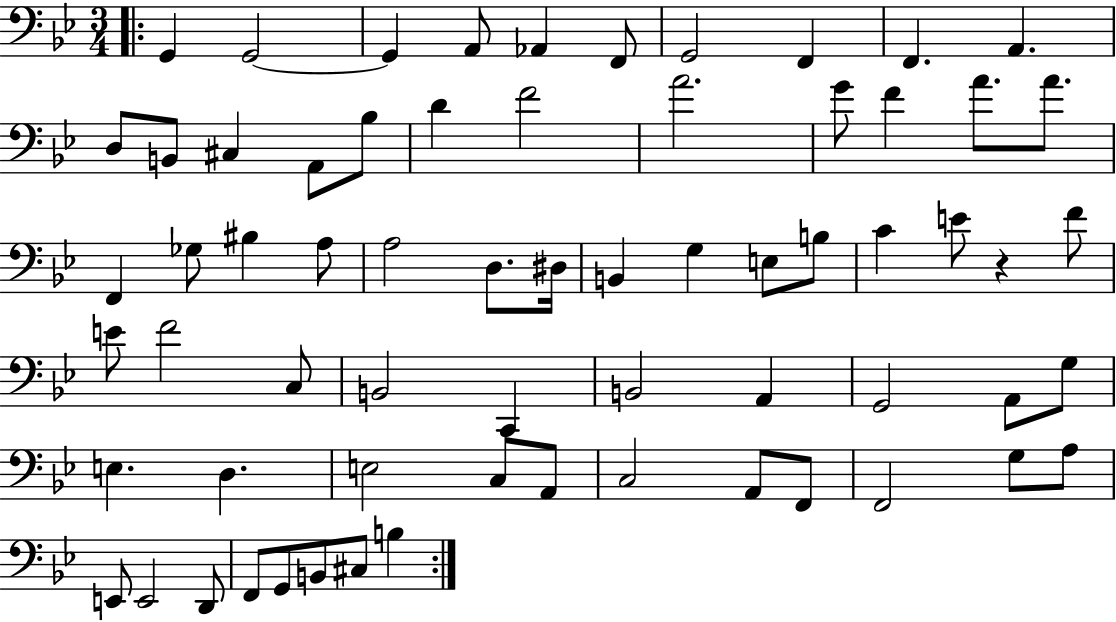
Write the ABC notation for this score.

X:1
T:
M:3/4
L:1/8
K:Bb clef=bass
|: G,,2 G,,4- | G,,2 A,, _A,,2 F,, | G,,4 F,,2 | F,,3 A,,3 |
D, =B,, ^C,2 A,, _B, | D2 F4 | A6 | G F2 A3/2 A3/2 |
F,,2 _G, ^B,2 A, | A,4 D,3/2 ^D,/2 | =B,,2 G,2 =E, =B, | C2 =E z2 F |
=E F4 C, | =B,,4 C,,2 | =B,,4 A,,2 | G,,4 A,, G, |
=E,3 D,3 | =E,4 C, A,, | C,4 A,, F,, | F,,4 G, A, |
=E,, =E,,4 D,, | F,, G,, =B,, ^C, =B,2 :|